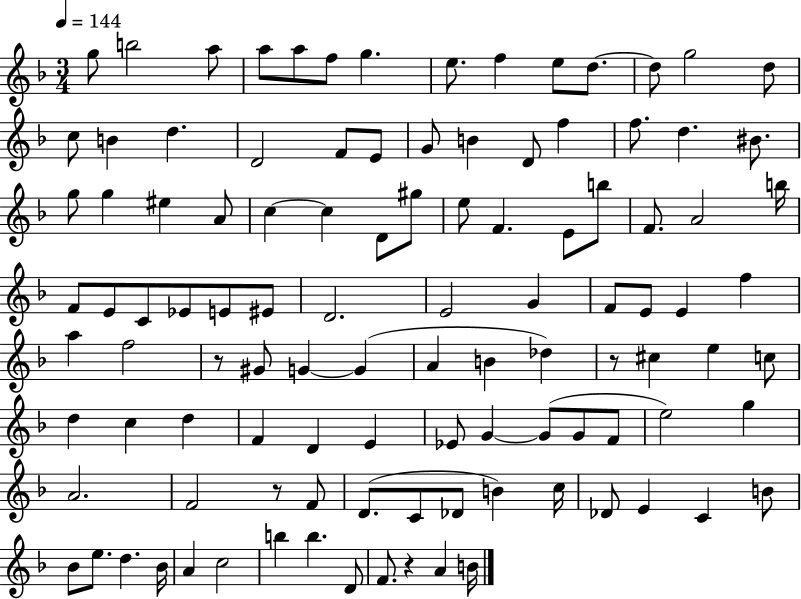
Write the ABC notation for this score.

X:1
T:
M:3/4
L:1/8
Q:1/4=144
K:F
g =b4 a | a a f g3 | e3/2 f2 e d3/2- | d g4 d |
c =B2 d3 | D4 F E | G =B2 D f2 | f3/2 d3 ^B3/2 |
g g2 ^e2 A | c2- c2 D ^g | e F3 E =b | F3/2 A4 =b/2 |
F E C _E =E ^E | D6 | E4 G2 | F E E2 f2 |
a2 f4 | z ^G =G2- (=G2 | A2 =B2 _d2) | z ^c2 e2 =c |
d2 c2 d2 | F2 D2 E2 | _E G2- (G G F | e4) g2 |
A6 | F4 z F | (D3/2 C _D =B2) c/2 | _D E2 C2 =B |
B e3/2 d3 B/2 | A2 c4 | =b2 =b3 D | F3/2 z2 A2 =B/2 |]